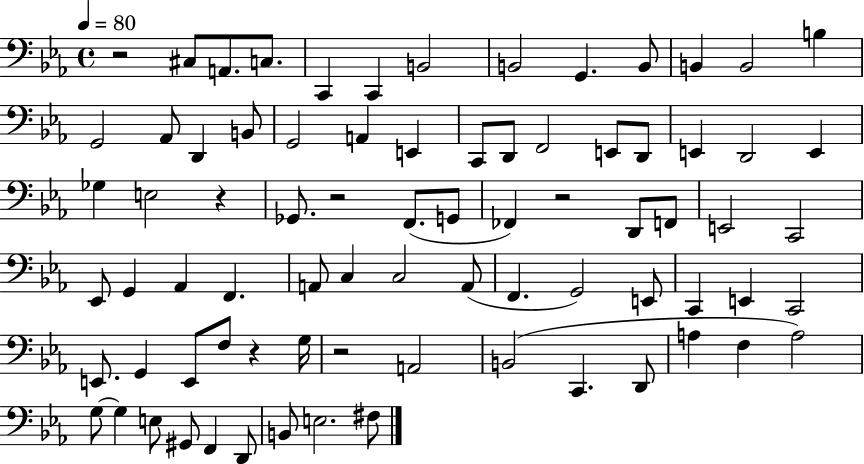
R/h C#3/e A2/e. C3/e. C2/q C2/q B2/h B2/h G2/q. B2/e B2/q B2/h B3/q G2/h Ab2/e D2/q B2/e G2/h A2/q E2/q C2/e D2/e F2/h E2/e D2/e E2/q D2/h E2/q Gb3/q E3/h R/q Gb2/e. R/h F2/e. G2/e Fb2/q R/h D2/e F2/e E2/h C2/h Eb2/e G2/q Ab2/q F2/q. A2/e C3/q C3/h A2/e F2/q. G2/h E2/e C2/q E2/q C2/h E2/e. G2/q E2/e F3/e R/q G3/s R/h A2/h B2/h C2/q. D2/e A3/q F3/q A3/h G3/e G3/q E3/e G#2/e F2/q D2/e B2/e E3/h. F#3/e